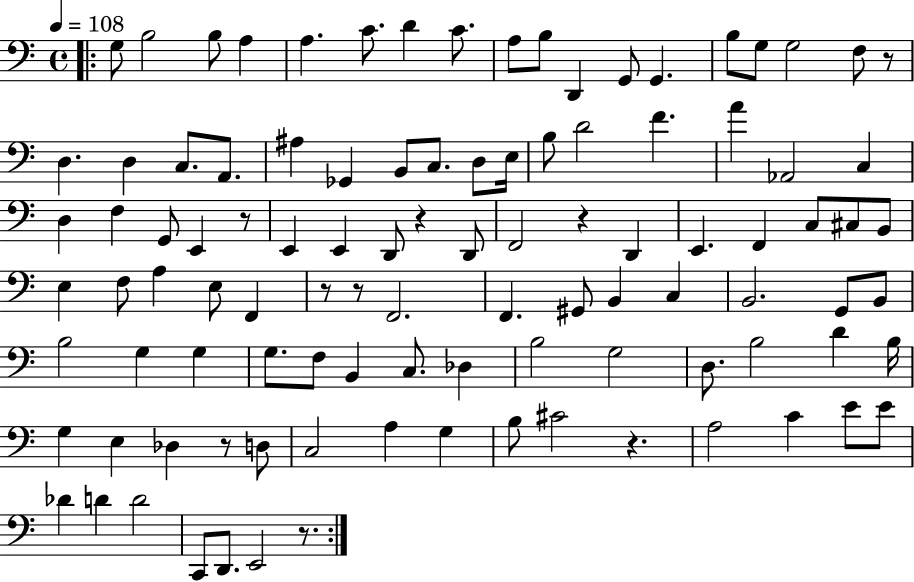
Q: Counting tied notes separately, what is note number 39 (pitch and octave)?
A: E2